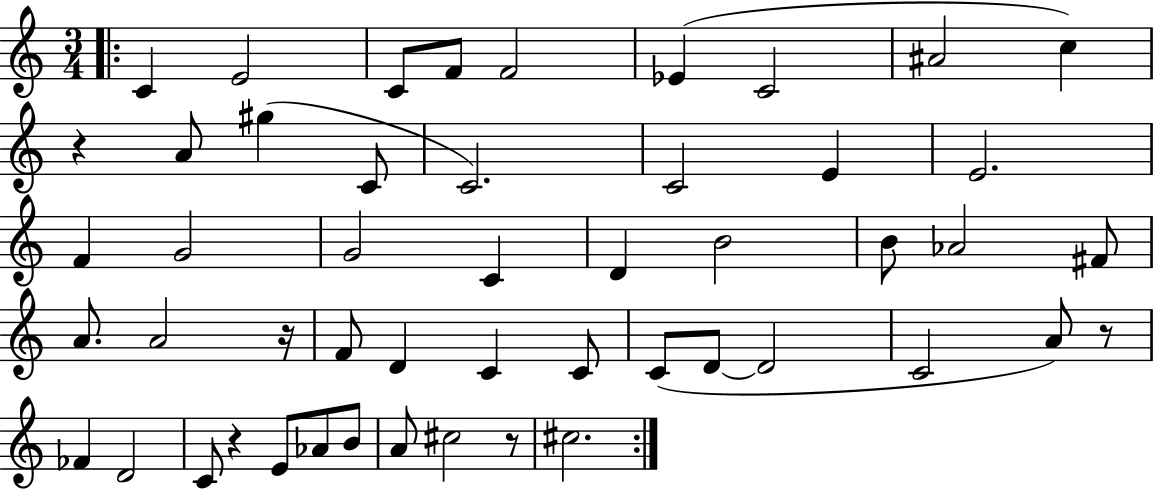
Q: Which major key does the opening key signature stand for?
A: C major